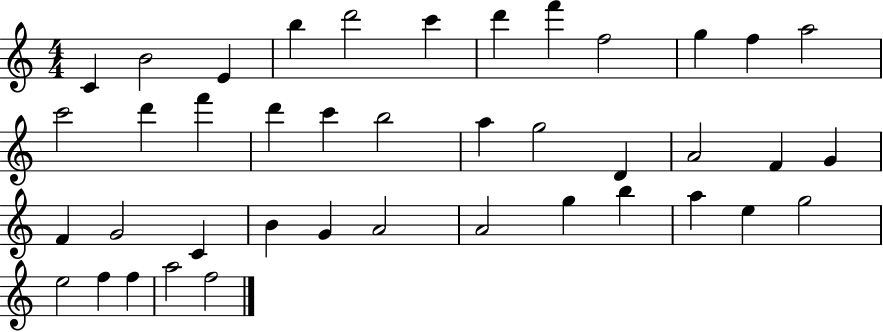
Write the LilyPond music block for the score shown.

{
  \clef treble
  \numericTimeSignature
  \time 4/4
  \key c \major
  c'4 b'2 e'4 | b''4 d'''2 c'''4 | d'''4 f'''4 f''2 | g''4 f''4 a''2 | \break c'''2 d'''4 f'''4 | d'''4 c'''4 b''2 | a''4 g''2 d'4 | a'2 f'4 g'4 | \break f'4 g'2 c'4 | b'4 g'4 a'2 | a'2 g''4 b''4 | a''4 e''4 g''2 | \break e''2 f''4 f''4 | a''2 f''2 | \bar "|."
}